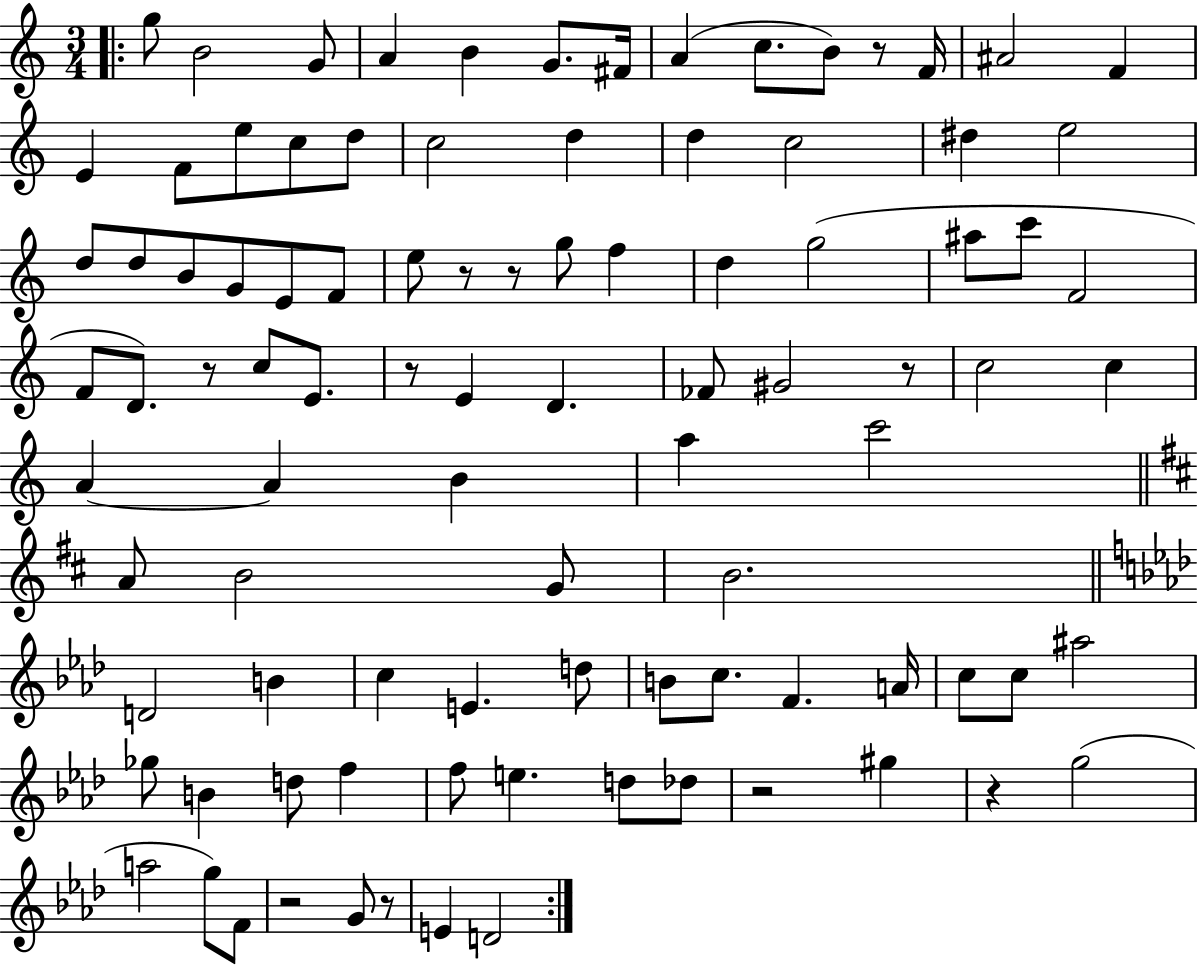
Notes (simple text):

G5/e B4/h G4/e A4/q B4/q G4/e. F#4/s A4/q C5/e. B4/e R/e F4/s A#4/h F4/q E4/q F4/e E5/e C5/e D5/e C5/h D5/q D5/q C5/h D#5/q E5/h D5/e D5/e B4/e G4/e E4/e F4/e E5/e R/e R/e G5/e F5/q D5/q G5/h A#5/e C6/e F4/h F4/e D4/e. R/e C5/e E4/e. R/e E4/q D4/q. Fb4/e G#4/h R/e C5/h C5/q A4/q A4/q B4/q A5/q C6/h A4/e B4/h G4/e B4/h. D4/h B4/q C5/q E4/q. D5/e B4/e C5/e. F4/q. A4/s C5/e C5/e A#5/h Gb5/e B4/q D5/e F5/q F5/e E5/q. D5/e Db5/e R/h G#5/q R/q G5/h A5/h G5/e F4/e R/h G4/e R/e E4/q D4/h